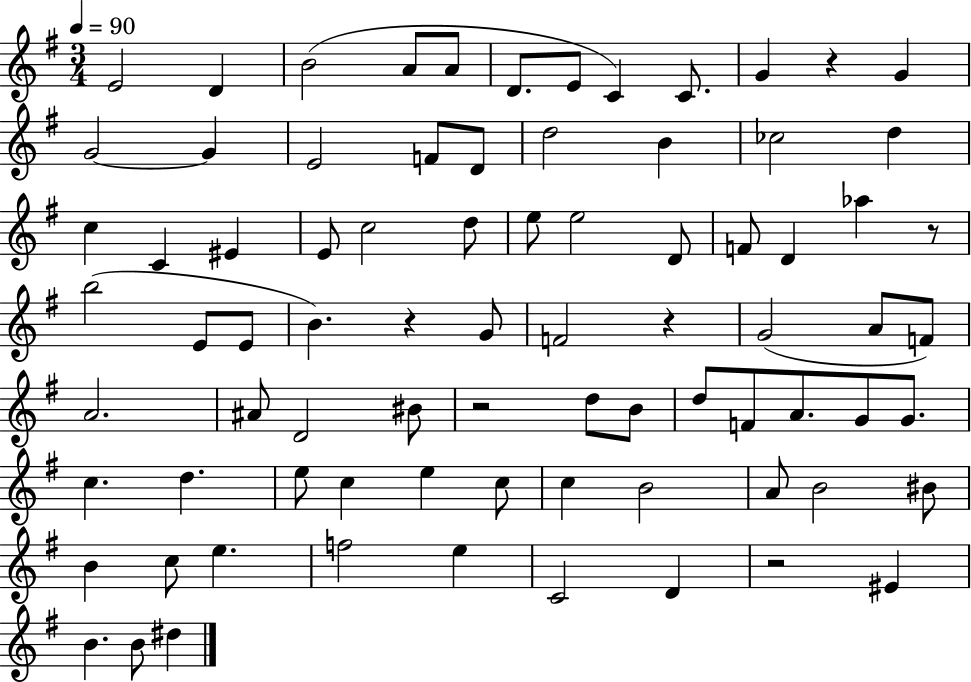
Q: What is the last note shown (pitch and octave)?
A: D#5